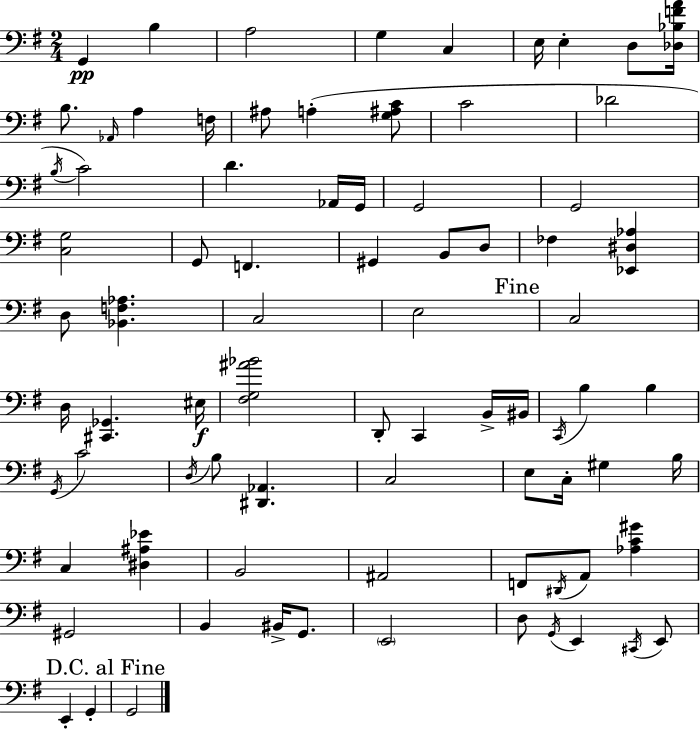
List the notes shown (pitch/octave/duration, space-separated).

G2/q B3/q A3/h G3/q C3/q E3/s E3/q D3/e [Db3,Bb3,F4,A4]/s B3/e. {Ab2/s} A3/q F3/s A#3/e A3/q [G3,A#3,C4]/e C4/h Db4/h {B3/s} C4/h D4/q. Ab2/s G2/s G2/h G2/h [C3,G3]/h G2/e F2/q. G#2/q B2/e D3/e Fb3/q [Eb2,D#3,Ab3]/q D3/e [Bb2,F3,Ab3]/q. C3/h E3/h C3/h D3/s [C#2,Gb2]/q. E#3/s [F#3,G3,A#4,Bb4]/h D2/e C2/q B2/s B#2/s {C2/s} B3/q B3/q {G2/s} C4/h {D3/s} B3/e [D#2,Ab2]/q. C3/h E3/e C3/s G#3/q B3/s C3/q [D#3,A#3,Eb4]/q B2/h A#2/h F2/e {D#2/s} A2/e [Ab3,C4,G#4]/q G#2/h B2/q B#2/s G2/e. E2/h D3/e {G2/s} E2/q {C#2/s} E2/e E2/q G2/q G2/h